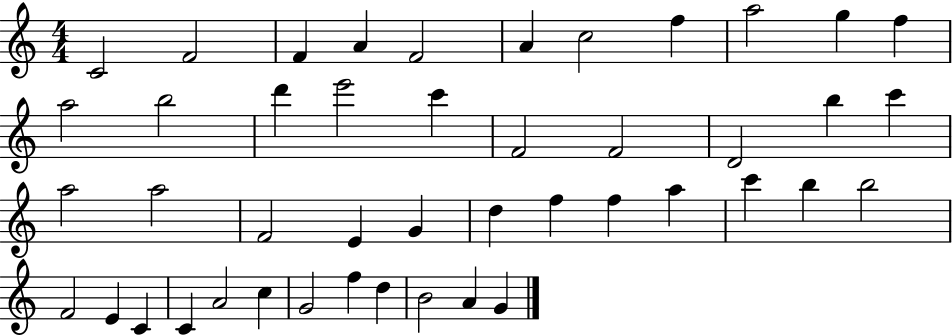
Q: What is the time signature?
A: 4/4